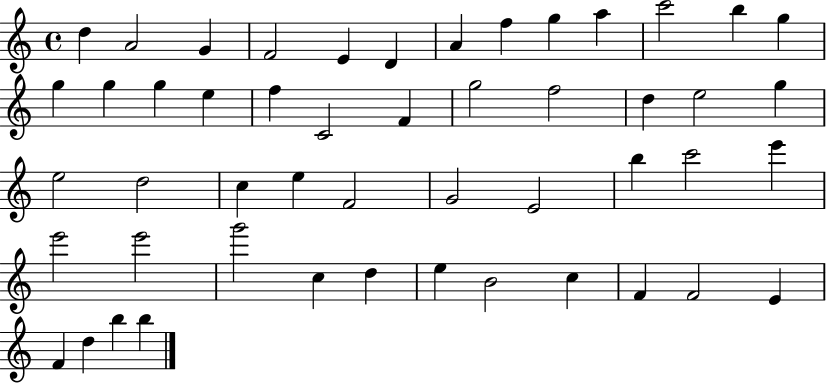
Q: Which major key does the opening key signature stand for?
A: C major